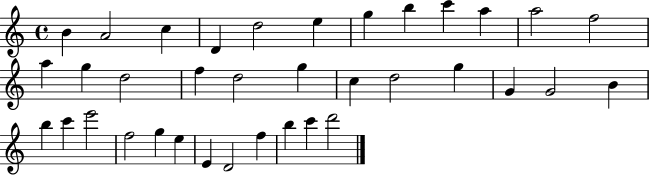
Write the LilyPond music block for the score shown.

{
  \clef treble
  \time 4/4
  \defaultTimeSignature
  \key c \major
  b'4 a'2 c''4 | d'4 d''2 e''4 | g''4 b''4 c'''4 a''4 | a''2 f''2 | \break a''4 g''4 d''2 | f''4 d''2 g''4 | c''4 d''2 g''4 | g'4 g'2 b'4 | \break b''4 c'''4 e'''2 | f''2 g''4 e''4 | e'4 d'2 f''4 | b''4 c'''4 d'''2 | \break \bar "|."
}